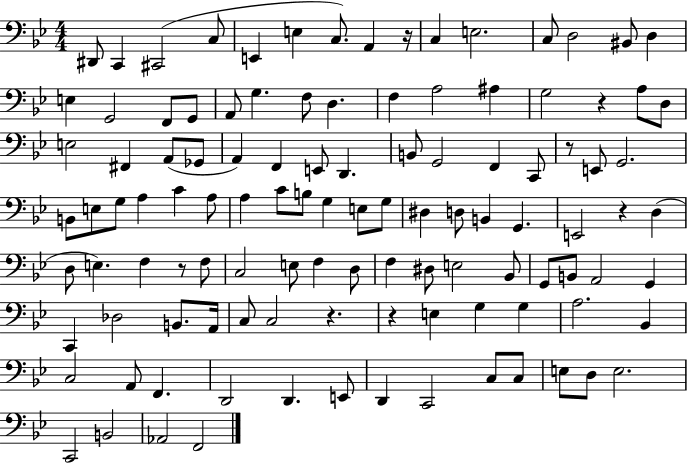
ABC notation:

X:1
T:
M:4/4
L:1/8
K:Bb clef=bass
^D,, C,,2 (^C,,4 =C, | =E,,2 =E,2 C,3/2) A,,2 z/2 | C,2 =E,6 | C, D,4 ^B,, D,2 |
=E,2 G,,4 F,, G,, | A,, G,3 F, D,3 | F,2 A,4 ^A,2 | G,4 z2 A, D, |
=E,4 ^F,,2 (A,, _G,, | A,,2) F,,2 =E,, D,,3 | =B,, G,,4 F,,2 C,, | z =E,, G,,6 |
=B,, =E, G, A,2 C2 A, | A,2 C =B, G,2 =E, G, | ^D,2 =D, =B,,2 G,,3 | =E,,4 z2 (D,2 |
D, =E,3) F,2 z F, | C,4 =E, F,2 D, | F,2 ^D, =E,4 B,, | G,, =B,, A,,4 G,,2 |
C,,2 _D,4 =B,,3/2 A,,/2 | C, C,4 z3 | z2 =E,2 G,2 G,2 | A,6 B,,2 |
C,4 A,, F,,3 | D,,4 D,,3 =E,, | D,,2 C,,4 C, C, | =E, D, =E,6 |
C,,4 =B,,4 | _A,,4 F,,4 |]